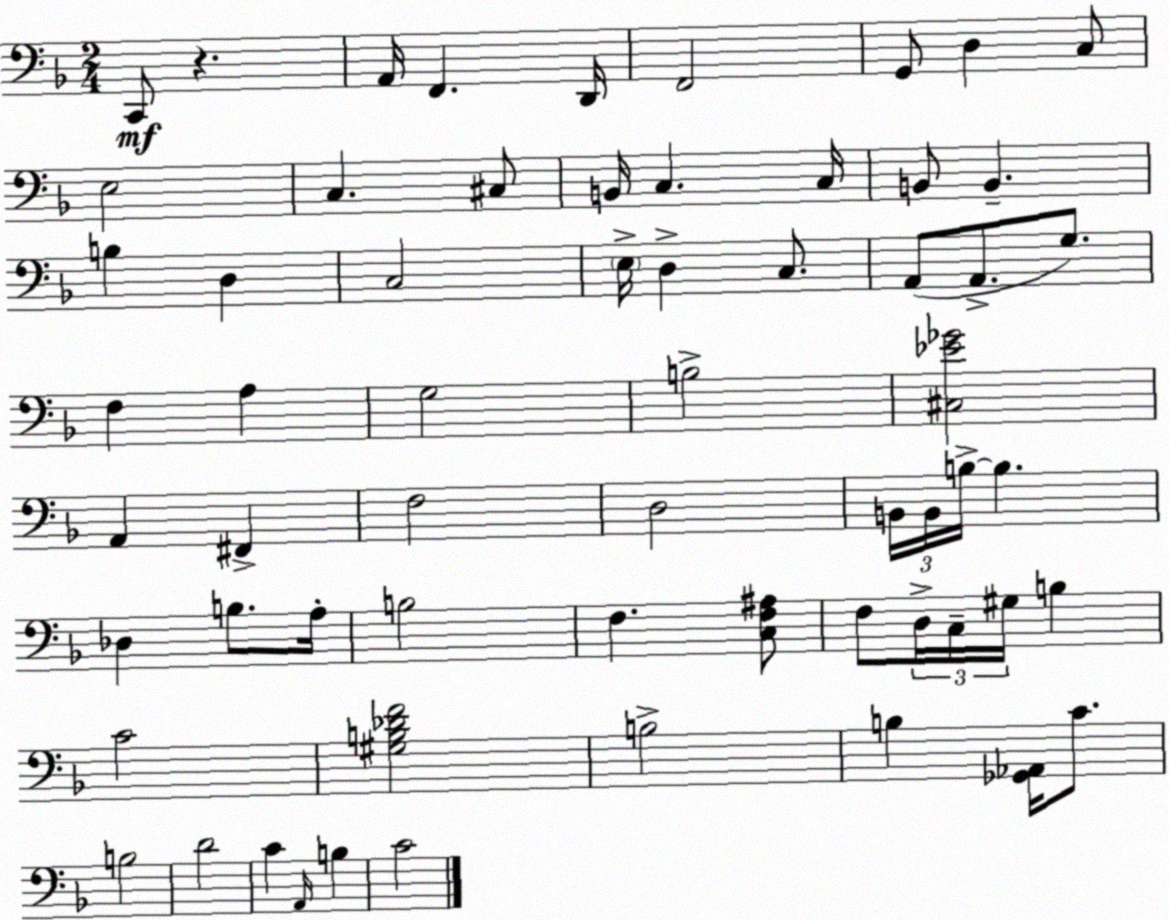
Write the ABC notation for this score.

X:1
T:
M:2/4
L:1/8
K:Dm clef=bass
!mf!C,, z3 | A,,/2 F,,3 D,,/2 | F,,4 | G,, D,2 C, |
E,4 | C,3 ^C, | =B,,/2 C,3 C,/2 | =B,, !tenuto!=B,,3 |
=B,2 D,2 | C,4 | !accent!E,/2 !accent!D,2 C,3/2 | (A,, !accent!A,,3/2 G,3/2) |
F,2 A,2 | G,4 | !accent!=B,4 | [^C,_E_G]4 |
A,,2 !accent!^F,,2 | F,4 | D,4 | (3=B,,/2 =B,,/2 !accent!=B,/2- =B,3 |
_D,2 =B,3/2 .A,/2 | =B,4 | F,3 [C,F,^A,] | F, (3!accent!D,/2 !tenuto!C,/2 ^G,/2 =B,2 |
C4 | [^G,=B,_DF]4 | !accent!=B,4 | =B,2 [_G,,_A,,]/2 C3/2 |
=B,4 | D4 | C2 {A,,/2} =B,2 | C4 |]